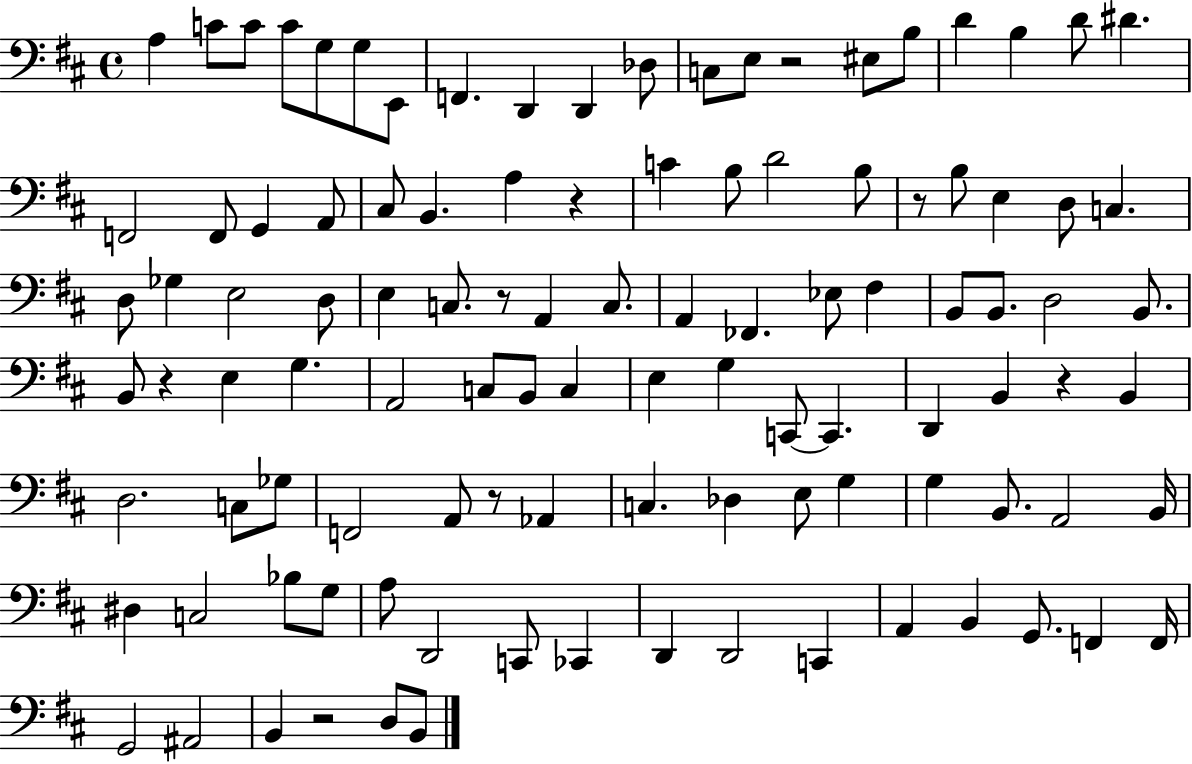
X:1
T:
M:C
L:1/8
K:D clef=bass
A,2 =C =C =C G, G, E,, | =F,,3 D,,2 D,,2 _D, | =C, E, z4 ^E, B, | D2 B,2 D ^D3 |
=F,,4 =F,, G,,2 A,, | C, B,,3 A,2 z2 | =C2 B, D4 B, | z B, E,2 D, =C,3 |
D, _G,2 E,4 D, | E,2 =C,3/2 z A,,2 =C,3/2 | A,,2 _F,,3 _E, ^F,2 | B,, B,,3/2 D,4 B,,3/2 |
B,, z2 E,2 G,3 | A,,4 =C, B,, =C,2 | E,2 G,2 =C,,- =C,,3 | D,,2 B,,2 z2 B,,2 |
D,6 =C, _G, | =F,,4 A,, z _A,,2 | =C,3 _D,2 E, G,2 | G,2 B,,3/2 A,,4 B,,/2 |
^D,2 =C,4 _B, G, | A, D,,4 =C,, _C,,2 | D,,2 D,,4 =C,,2 | A,,2 B,,2 G,,3/2 =F,,2 =F,,/2 |
G,,4 ^A,,4 | B,,2 z4 D, B,, |]